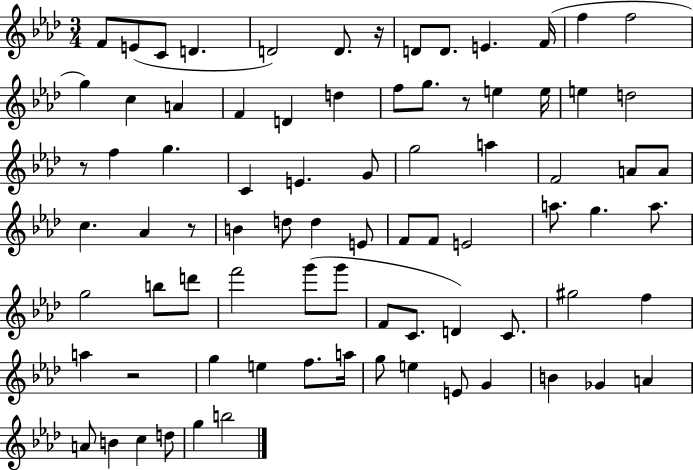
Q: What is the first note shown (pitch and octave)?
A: F4